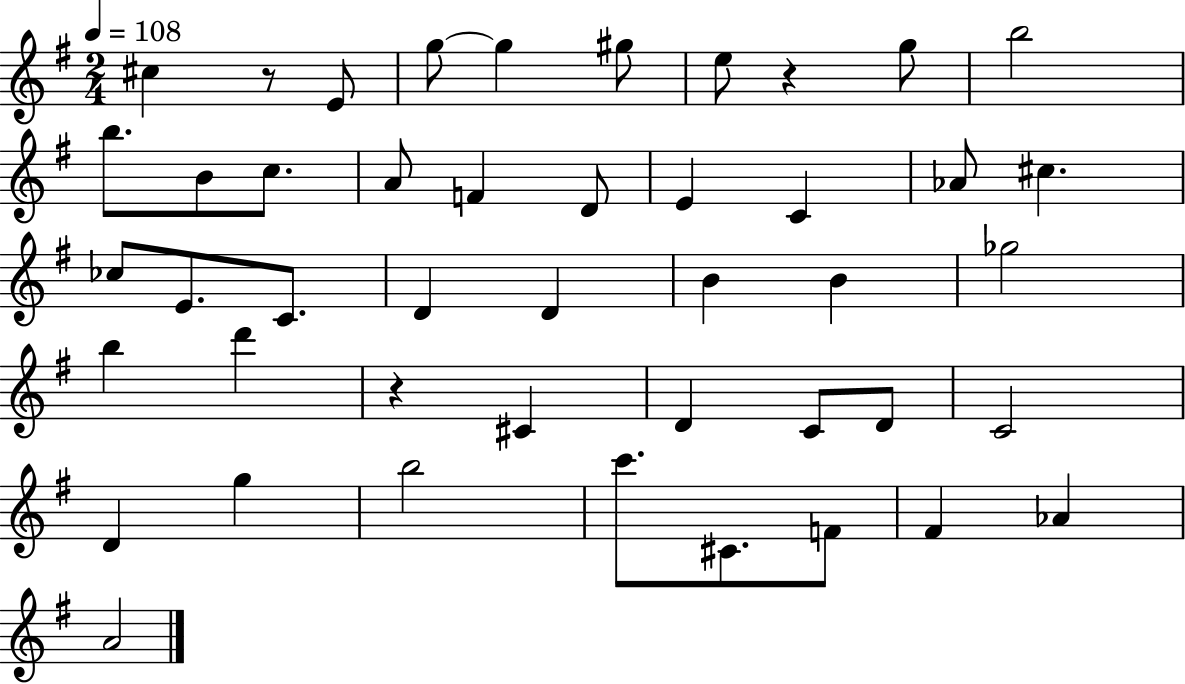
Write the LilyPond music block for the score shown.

{
  \clef treble
  \numericTimeSignature
  \time 2/4
  \key g \major
  \tempo 4 = 108
  cis''4 r8 e'8 | g''8~ g''4 gis''8 | e''8 r4 g''8 | b''2 | \break b''8. b'8 c''8. | a'8 f'4 d'8 | e'4 c'4 | aes'8 cis''4. | \break ces''8 e'8. c'8. | d'4 d'4 | b'4 b'4 | ges''2 | \break b''4 d'''4 | r4 cis'4 | d'4 c'8 d'8 | c'2 | \break d'4 g''4 | b''2 | c'''8. cis'8. f'8 | fis'4 aes'4 | \break a'2 | \bar "|."
}